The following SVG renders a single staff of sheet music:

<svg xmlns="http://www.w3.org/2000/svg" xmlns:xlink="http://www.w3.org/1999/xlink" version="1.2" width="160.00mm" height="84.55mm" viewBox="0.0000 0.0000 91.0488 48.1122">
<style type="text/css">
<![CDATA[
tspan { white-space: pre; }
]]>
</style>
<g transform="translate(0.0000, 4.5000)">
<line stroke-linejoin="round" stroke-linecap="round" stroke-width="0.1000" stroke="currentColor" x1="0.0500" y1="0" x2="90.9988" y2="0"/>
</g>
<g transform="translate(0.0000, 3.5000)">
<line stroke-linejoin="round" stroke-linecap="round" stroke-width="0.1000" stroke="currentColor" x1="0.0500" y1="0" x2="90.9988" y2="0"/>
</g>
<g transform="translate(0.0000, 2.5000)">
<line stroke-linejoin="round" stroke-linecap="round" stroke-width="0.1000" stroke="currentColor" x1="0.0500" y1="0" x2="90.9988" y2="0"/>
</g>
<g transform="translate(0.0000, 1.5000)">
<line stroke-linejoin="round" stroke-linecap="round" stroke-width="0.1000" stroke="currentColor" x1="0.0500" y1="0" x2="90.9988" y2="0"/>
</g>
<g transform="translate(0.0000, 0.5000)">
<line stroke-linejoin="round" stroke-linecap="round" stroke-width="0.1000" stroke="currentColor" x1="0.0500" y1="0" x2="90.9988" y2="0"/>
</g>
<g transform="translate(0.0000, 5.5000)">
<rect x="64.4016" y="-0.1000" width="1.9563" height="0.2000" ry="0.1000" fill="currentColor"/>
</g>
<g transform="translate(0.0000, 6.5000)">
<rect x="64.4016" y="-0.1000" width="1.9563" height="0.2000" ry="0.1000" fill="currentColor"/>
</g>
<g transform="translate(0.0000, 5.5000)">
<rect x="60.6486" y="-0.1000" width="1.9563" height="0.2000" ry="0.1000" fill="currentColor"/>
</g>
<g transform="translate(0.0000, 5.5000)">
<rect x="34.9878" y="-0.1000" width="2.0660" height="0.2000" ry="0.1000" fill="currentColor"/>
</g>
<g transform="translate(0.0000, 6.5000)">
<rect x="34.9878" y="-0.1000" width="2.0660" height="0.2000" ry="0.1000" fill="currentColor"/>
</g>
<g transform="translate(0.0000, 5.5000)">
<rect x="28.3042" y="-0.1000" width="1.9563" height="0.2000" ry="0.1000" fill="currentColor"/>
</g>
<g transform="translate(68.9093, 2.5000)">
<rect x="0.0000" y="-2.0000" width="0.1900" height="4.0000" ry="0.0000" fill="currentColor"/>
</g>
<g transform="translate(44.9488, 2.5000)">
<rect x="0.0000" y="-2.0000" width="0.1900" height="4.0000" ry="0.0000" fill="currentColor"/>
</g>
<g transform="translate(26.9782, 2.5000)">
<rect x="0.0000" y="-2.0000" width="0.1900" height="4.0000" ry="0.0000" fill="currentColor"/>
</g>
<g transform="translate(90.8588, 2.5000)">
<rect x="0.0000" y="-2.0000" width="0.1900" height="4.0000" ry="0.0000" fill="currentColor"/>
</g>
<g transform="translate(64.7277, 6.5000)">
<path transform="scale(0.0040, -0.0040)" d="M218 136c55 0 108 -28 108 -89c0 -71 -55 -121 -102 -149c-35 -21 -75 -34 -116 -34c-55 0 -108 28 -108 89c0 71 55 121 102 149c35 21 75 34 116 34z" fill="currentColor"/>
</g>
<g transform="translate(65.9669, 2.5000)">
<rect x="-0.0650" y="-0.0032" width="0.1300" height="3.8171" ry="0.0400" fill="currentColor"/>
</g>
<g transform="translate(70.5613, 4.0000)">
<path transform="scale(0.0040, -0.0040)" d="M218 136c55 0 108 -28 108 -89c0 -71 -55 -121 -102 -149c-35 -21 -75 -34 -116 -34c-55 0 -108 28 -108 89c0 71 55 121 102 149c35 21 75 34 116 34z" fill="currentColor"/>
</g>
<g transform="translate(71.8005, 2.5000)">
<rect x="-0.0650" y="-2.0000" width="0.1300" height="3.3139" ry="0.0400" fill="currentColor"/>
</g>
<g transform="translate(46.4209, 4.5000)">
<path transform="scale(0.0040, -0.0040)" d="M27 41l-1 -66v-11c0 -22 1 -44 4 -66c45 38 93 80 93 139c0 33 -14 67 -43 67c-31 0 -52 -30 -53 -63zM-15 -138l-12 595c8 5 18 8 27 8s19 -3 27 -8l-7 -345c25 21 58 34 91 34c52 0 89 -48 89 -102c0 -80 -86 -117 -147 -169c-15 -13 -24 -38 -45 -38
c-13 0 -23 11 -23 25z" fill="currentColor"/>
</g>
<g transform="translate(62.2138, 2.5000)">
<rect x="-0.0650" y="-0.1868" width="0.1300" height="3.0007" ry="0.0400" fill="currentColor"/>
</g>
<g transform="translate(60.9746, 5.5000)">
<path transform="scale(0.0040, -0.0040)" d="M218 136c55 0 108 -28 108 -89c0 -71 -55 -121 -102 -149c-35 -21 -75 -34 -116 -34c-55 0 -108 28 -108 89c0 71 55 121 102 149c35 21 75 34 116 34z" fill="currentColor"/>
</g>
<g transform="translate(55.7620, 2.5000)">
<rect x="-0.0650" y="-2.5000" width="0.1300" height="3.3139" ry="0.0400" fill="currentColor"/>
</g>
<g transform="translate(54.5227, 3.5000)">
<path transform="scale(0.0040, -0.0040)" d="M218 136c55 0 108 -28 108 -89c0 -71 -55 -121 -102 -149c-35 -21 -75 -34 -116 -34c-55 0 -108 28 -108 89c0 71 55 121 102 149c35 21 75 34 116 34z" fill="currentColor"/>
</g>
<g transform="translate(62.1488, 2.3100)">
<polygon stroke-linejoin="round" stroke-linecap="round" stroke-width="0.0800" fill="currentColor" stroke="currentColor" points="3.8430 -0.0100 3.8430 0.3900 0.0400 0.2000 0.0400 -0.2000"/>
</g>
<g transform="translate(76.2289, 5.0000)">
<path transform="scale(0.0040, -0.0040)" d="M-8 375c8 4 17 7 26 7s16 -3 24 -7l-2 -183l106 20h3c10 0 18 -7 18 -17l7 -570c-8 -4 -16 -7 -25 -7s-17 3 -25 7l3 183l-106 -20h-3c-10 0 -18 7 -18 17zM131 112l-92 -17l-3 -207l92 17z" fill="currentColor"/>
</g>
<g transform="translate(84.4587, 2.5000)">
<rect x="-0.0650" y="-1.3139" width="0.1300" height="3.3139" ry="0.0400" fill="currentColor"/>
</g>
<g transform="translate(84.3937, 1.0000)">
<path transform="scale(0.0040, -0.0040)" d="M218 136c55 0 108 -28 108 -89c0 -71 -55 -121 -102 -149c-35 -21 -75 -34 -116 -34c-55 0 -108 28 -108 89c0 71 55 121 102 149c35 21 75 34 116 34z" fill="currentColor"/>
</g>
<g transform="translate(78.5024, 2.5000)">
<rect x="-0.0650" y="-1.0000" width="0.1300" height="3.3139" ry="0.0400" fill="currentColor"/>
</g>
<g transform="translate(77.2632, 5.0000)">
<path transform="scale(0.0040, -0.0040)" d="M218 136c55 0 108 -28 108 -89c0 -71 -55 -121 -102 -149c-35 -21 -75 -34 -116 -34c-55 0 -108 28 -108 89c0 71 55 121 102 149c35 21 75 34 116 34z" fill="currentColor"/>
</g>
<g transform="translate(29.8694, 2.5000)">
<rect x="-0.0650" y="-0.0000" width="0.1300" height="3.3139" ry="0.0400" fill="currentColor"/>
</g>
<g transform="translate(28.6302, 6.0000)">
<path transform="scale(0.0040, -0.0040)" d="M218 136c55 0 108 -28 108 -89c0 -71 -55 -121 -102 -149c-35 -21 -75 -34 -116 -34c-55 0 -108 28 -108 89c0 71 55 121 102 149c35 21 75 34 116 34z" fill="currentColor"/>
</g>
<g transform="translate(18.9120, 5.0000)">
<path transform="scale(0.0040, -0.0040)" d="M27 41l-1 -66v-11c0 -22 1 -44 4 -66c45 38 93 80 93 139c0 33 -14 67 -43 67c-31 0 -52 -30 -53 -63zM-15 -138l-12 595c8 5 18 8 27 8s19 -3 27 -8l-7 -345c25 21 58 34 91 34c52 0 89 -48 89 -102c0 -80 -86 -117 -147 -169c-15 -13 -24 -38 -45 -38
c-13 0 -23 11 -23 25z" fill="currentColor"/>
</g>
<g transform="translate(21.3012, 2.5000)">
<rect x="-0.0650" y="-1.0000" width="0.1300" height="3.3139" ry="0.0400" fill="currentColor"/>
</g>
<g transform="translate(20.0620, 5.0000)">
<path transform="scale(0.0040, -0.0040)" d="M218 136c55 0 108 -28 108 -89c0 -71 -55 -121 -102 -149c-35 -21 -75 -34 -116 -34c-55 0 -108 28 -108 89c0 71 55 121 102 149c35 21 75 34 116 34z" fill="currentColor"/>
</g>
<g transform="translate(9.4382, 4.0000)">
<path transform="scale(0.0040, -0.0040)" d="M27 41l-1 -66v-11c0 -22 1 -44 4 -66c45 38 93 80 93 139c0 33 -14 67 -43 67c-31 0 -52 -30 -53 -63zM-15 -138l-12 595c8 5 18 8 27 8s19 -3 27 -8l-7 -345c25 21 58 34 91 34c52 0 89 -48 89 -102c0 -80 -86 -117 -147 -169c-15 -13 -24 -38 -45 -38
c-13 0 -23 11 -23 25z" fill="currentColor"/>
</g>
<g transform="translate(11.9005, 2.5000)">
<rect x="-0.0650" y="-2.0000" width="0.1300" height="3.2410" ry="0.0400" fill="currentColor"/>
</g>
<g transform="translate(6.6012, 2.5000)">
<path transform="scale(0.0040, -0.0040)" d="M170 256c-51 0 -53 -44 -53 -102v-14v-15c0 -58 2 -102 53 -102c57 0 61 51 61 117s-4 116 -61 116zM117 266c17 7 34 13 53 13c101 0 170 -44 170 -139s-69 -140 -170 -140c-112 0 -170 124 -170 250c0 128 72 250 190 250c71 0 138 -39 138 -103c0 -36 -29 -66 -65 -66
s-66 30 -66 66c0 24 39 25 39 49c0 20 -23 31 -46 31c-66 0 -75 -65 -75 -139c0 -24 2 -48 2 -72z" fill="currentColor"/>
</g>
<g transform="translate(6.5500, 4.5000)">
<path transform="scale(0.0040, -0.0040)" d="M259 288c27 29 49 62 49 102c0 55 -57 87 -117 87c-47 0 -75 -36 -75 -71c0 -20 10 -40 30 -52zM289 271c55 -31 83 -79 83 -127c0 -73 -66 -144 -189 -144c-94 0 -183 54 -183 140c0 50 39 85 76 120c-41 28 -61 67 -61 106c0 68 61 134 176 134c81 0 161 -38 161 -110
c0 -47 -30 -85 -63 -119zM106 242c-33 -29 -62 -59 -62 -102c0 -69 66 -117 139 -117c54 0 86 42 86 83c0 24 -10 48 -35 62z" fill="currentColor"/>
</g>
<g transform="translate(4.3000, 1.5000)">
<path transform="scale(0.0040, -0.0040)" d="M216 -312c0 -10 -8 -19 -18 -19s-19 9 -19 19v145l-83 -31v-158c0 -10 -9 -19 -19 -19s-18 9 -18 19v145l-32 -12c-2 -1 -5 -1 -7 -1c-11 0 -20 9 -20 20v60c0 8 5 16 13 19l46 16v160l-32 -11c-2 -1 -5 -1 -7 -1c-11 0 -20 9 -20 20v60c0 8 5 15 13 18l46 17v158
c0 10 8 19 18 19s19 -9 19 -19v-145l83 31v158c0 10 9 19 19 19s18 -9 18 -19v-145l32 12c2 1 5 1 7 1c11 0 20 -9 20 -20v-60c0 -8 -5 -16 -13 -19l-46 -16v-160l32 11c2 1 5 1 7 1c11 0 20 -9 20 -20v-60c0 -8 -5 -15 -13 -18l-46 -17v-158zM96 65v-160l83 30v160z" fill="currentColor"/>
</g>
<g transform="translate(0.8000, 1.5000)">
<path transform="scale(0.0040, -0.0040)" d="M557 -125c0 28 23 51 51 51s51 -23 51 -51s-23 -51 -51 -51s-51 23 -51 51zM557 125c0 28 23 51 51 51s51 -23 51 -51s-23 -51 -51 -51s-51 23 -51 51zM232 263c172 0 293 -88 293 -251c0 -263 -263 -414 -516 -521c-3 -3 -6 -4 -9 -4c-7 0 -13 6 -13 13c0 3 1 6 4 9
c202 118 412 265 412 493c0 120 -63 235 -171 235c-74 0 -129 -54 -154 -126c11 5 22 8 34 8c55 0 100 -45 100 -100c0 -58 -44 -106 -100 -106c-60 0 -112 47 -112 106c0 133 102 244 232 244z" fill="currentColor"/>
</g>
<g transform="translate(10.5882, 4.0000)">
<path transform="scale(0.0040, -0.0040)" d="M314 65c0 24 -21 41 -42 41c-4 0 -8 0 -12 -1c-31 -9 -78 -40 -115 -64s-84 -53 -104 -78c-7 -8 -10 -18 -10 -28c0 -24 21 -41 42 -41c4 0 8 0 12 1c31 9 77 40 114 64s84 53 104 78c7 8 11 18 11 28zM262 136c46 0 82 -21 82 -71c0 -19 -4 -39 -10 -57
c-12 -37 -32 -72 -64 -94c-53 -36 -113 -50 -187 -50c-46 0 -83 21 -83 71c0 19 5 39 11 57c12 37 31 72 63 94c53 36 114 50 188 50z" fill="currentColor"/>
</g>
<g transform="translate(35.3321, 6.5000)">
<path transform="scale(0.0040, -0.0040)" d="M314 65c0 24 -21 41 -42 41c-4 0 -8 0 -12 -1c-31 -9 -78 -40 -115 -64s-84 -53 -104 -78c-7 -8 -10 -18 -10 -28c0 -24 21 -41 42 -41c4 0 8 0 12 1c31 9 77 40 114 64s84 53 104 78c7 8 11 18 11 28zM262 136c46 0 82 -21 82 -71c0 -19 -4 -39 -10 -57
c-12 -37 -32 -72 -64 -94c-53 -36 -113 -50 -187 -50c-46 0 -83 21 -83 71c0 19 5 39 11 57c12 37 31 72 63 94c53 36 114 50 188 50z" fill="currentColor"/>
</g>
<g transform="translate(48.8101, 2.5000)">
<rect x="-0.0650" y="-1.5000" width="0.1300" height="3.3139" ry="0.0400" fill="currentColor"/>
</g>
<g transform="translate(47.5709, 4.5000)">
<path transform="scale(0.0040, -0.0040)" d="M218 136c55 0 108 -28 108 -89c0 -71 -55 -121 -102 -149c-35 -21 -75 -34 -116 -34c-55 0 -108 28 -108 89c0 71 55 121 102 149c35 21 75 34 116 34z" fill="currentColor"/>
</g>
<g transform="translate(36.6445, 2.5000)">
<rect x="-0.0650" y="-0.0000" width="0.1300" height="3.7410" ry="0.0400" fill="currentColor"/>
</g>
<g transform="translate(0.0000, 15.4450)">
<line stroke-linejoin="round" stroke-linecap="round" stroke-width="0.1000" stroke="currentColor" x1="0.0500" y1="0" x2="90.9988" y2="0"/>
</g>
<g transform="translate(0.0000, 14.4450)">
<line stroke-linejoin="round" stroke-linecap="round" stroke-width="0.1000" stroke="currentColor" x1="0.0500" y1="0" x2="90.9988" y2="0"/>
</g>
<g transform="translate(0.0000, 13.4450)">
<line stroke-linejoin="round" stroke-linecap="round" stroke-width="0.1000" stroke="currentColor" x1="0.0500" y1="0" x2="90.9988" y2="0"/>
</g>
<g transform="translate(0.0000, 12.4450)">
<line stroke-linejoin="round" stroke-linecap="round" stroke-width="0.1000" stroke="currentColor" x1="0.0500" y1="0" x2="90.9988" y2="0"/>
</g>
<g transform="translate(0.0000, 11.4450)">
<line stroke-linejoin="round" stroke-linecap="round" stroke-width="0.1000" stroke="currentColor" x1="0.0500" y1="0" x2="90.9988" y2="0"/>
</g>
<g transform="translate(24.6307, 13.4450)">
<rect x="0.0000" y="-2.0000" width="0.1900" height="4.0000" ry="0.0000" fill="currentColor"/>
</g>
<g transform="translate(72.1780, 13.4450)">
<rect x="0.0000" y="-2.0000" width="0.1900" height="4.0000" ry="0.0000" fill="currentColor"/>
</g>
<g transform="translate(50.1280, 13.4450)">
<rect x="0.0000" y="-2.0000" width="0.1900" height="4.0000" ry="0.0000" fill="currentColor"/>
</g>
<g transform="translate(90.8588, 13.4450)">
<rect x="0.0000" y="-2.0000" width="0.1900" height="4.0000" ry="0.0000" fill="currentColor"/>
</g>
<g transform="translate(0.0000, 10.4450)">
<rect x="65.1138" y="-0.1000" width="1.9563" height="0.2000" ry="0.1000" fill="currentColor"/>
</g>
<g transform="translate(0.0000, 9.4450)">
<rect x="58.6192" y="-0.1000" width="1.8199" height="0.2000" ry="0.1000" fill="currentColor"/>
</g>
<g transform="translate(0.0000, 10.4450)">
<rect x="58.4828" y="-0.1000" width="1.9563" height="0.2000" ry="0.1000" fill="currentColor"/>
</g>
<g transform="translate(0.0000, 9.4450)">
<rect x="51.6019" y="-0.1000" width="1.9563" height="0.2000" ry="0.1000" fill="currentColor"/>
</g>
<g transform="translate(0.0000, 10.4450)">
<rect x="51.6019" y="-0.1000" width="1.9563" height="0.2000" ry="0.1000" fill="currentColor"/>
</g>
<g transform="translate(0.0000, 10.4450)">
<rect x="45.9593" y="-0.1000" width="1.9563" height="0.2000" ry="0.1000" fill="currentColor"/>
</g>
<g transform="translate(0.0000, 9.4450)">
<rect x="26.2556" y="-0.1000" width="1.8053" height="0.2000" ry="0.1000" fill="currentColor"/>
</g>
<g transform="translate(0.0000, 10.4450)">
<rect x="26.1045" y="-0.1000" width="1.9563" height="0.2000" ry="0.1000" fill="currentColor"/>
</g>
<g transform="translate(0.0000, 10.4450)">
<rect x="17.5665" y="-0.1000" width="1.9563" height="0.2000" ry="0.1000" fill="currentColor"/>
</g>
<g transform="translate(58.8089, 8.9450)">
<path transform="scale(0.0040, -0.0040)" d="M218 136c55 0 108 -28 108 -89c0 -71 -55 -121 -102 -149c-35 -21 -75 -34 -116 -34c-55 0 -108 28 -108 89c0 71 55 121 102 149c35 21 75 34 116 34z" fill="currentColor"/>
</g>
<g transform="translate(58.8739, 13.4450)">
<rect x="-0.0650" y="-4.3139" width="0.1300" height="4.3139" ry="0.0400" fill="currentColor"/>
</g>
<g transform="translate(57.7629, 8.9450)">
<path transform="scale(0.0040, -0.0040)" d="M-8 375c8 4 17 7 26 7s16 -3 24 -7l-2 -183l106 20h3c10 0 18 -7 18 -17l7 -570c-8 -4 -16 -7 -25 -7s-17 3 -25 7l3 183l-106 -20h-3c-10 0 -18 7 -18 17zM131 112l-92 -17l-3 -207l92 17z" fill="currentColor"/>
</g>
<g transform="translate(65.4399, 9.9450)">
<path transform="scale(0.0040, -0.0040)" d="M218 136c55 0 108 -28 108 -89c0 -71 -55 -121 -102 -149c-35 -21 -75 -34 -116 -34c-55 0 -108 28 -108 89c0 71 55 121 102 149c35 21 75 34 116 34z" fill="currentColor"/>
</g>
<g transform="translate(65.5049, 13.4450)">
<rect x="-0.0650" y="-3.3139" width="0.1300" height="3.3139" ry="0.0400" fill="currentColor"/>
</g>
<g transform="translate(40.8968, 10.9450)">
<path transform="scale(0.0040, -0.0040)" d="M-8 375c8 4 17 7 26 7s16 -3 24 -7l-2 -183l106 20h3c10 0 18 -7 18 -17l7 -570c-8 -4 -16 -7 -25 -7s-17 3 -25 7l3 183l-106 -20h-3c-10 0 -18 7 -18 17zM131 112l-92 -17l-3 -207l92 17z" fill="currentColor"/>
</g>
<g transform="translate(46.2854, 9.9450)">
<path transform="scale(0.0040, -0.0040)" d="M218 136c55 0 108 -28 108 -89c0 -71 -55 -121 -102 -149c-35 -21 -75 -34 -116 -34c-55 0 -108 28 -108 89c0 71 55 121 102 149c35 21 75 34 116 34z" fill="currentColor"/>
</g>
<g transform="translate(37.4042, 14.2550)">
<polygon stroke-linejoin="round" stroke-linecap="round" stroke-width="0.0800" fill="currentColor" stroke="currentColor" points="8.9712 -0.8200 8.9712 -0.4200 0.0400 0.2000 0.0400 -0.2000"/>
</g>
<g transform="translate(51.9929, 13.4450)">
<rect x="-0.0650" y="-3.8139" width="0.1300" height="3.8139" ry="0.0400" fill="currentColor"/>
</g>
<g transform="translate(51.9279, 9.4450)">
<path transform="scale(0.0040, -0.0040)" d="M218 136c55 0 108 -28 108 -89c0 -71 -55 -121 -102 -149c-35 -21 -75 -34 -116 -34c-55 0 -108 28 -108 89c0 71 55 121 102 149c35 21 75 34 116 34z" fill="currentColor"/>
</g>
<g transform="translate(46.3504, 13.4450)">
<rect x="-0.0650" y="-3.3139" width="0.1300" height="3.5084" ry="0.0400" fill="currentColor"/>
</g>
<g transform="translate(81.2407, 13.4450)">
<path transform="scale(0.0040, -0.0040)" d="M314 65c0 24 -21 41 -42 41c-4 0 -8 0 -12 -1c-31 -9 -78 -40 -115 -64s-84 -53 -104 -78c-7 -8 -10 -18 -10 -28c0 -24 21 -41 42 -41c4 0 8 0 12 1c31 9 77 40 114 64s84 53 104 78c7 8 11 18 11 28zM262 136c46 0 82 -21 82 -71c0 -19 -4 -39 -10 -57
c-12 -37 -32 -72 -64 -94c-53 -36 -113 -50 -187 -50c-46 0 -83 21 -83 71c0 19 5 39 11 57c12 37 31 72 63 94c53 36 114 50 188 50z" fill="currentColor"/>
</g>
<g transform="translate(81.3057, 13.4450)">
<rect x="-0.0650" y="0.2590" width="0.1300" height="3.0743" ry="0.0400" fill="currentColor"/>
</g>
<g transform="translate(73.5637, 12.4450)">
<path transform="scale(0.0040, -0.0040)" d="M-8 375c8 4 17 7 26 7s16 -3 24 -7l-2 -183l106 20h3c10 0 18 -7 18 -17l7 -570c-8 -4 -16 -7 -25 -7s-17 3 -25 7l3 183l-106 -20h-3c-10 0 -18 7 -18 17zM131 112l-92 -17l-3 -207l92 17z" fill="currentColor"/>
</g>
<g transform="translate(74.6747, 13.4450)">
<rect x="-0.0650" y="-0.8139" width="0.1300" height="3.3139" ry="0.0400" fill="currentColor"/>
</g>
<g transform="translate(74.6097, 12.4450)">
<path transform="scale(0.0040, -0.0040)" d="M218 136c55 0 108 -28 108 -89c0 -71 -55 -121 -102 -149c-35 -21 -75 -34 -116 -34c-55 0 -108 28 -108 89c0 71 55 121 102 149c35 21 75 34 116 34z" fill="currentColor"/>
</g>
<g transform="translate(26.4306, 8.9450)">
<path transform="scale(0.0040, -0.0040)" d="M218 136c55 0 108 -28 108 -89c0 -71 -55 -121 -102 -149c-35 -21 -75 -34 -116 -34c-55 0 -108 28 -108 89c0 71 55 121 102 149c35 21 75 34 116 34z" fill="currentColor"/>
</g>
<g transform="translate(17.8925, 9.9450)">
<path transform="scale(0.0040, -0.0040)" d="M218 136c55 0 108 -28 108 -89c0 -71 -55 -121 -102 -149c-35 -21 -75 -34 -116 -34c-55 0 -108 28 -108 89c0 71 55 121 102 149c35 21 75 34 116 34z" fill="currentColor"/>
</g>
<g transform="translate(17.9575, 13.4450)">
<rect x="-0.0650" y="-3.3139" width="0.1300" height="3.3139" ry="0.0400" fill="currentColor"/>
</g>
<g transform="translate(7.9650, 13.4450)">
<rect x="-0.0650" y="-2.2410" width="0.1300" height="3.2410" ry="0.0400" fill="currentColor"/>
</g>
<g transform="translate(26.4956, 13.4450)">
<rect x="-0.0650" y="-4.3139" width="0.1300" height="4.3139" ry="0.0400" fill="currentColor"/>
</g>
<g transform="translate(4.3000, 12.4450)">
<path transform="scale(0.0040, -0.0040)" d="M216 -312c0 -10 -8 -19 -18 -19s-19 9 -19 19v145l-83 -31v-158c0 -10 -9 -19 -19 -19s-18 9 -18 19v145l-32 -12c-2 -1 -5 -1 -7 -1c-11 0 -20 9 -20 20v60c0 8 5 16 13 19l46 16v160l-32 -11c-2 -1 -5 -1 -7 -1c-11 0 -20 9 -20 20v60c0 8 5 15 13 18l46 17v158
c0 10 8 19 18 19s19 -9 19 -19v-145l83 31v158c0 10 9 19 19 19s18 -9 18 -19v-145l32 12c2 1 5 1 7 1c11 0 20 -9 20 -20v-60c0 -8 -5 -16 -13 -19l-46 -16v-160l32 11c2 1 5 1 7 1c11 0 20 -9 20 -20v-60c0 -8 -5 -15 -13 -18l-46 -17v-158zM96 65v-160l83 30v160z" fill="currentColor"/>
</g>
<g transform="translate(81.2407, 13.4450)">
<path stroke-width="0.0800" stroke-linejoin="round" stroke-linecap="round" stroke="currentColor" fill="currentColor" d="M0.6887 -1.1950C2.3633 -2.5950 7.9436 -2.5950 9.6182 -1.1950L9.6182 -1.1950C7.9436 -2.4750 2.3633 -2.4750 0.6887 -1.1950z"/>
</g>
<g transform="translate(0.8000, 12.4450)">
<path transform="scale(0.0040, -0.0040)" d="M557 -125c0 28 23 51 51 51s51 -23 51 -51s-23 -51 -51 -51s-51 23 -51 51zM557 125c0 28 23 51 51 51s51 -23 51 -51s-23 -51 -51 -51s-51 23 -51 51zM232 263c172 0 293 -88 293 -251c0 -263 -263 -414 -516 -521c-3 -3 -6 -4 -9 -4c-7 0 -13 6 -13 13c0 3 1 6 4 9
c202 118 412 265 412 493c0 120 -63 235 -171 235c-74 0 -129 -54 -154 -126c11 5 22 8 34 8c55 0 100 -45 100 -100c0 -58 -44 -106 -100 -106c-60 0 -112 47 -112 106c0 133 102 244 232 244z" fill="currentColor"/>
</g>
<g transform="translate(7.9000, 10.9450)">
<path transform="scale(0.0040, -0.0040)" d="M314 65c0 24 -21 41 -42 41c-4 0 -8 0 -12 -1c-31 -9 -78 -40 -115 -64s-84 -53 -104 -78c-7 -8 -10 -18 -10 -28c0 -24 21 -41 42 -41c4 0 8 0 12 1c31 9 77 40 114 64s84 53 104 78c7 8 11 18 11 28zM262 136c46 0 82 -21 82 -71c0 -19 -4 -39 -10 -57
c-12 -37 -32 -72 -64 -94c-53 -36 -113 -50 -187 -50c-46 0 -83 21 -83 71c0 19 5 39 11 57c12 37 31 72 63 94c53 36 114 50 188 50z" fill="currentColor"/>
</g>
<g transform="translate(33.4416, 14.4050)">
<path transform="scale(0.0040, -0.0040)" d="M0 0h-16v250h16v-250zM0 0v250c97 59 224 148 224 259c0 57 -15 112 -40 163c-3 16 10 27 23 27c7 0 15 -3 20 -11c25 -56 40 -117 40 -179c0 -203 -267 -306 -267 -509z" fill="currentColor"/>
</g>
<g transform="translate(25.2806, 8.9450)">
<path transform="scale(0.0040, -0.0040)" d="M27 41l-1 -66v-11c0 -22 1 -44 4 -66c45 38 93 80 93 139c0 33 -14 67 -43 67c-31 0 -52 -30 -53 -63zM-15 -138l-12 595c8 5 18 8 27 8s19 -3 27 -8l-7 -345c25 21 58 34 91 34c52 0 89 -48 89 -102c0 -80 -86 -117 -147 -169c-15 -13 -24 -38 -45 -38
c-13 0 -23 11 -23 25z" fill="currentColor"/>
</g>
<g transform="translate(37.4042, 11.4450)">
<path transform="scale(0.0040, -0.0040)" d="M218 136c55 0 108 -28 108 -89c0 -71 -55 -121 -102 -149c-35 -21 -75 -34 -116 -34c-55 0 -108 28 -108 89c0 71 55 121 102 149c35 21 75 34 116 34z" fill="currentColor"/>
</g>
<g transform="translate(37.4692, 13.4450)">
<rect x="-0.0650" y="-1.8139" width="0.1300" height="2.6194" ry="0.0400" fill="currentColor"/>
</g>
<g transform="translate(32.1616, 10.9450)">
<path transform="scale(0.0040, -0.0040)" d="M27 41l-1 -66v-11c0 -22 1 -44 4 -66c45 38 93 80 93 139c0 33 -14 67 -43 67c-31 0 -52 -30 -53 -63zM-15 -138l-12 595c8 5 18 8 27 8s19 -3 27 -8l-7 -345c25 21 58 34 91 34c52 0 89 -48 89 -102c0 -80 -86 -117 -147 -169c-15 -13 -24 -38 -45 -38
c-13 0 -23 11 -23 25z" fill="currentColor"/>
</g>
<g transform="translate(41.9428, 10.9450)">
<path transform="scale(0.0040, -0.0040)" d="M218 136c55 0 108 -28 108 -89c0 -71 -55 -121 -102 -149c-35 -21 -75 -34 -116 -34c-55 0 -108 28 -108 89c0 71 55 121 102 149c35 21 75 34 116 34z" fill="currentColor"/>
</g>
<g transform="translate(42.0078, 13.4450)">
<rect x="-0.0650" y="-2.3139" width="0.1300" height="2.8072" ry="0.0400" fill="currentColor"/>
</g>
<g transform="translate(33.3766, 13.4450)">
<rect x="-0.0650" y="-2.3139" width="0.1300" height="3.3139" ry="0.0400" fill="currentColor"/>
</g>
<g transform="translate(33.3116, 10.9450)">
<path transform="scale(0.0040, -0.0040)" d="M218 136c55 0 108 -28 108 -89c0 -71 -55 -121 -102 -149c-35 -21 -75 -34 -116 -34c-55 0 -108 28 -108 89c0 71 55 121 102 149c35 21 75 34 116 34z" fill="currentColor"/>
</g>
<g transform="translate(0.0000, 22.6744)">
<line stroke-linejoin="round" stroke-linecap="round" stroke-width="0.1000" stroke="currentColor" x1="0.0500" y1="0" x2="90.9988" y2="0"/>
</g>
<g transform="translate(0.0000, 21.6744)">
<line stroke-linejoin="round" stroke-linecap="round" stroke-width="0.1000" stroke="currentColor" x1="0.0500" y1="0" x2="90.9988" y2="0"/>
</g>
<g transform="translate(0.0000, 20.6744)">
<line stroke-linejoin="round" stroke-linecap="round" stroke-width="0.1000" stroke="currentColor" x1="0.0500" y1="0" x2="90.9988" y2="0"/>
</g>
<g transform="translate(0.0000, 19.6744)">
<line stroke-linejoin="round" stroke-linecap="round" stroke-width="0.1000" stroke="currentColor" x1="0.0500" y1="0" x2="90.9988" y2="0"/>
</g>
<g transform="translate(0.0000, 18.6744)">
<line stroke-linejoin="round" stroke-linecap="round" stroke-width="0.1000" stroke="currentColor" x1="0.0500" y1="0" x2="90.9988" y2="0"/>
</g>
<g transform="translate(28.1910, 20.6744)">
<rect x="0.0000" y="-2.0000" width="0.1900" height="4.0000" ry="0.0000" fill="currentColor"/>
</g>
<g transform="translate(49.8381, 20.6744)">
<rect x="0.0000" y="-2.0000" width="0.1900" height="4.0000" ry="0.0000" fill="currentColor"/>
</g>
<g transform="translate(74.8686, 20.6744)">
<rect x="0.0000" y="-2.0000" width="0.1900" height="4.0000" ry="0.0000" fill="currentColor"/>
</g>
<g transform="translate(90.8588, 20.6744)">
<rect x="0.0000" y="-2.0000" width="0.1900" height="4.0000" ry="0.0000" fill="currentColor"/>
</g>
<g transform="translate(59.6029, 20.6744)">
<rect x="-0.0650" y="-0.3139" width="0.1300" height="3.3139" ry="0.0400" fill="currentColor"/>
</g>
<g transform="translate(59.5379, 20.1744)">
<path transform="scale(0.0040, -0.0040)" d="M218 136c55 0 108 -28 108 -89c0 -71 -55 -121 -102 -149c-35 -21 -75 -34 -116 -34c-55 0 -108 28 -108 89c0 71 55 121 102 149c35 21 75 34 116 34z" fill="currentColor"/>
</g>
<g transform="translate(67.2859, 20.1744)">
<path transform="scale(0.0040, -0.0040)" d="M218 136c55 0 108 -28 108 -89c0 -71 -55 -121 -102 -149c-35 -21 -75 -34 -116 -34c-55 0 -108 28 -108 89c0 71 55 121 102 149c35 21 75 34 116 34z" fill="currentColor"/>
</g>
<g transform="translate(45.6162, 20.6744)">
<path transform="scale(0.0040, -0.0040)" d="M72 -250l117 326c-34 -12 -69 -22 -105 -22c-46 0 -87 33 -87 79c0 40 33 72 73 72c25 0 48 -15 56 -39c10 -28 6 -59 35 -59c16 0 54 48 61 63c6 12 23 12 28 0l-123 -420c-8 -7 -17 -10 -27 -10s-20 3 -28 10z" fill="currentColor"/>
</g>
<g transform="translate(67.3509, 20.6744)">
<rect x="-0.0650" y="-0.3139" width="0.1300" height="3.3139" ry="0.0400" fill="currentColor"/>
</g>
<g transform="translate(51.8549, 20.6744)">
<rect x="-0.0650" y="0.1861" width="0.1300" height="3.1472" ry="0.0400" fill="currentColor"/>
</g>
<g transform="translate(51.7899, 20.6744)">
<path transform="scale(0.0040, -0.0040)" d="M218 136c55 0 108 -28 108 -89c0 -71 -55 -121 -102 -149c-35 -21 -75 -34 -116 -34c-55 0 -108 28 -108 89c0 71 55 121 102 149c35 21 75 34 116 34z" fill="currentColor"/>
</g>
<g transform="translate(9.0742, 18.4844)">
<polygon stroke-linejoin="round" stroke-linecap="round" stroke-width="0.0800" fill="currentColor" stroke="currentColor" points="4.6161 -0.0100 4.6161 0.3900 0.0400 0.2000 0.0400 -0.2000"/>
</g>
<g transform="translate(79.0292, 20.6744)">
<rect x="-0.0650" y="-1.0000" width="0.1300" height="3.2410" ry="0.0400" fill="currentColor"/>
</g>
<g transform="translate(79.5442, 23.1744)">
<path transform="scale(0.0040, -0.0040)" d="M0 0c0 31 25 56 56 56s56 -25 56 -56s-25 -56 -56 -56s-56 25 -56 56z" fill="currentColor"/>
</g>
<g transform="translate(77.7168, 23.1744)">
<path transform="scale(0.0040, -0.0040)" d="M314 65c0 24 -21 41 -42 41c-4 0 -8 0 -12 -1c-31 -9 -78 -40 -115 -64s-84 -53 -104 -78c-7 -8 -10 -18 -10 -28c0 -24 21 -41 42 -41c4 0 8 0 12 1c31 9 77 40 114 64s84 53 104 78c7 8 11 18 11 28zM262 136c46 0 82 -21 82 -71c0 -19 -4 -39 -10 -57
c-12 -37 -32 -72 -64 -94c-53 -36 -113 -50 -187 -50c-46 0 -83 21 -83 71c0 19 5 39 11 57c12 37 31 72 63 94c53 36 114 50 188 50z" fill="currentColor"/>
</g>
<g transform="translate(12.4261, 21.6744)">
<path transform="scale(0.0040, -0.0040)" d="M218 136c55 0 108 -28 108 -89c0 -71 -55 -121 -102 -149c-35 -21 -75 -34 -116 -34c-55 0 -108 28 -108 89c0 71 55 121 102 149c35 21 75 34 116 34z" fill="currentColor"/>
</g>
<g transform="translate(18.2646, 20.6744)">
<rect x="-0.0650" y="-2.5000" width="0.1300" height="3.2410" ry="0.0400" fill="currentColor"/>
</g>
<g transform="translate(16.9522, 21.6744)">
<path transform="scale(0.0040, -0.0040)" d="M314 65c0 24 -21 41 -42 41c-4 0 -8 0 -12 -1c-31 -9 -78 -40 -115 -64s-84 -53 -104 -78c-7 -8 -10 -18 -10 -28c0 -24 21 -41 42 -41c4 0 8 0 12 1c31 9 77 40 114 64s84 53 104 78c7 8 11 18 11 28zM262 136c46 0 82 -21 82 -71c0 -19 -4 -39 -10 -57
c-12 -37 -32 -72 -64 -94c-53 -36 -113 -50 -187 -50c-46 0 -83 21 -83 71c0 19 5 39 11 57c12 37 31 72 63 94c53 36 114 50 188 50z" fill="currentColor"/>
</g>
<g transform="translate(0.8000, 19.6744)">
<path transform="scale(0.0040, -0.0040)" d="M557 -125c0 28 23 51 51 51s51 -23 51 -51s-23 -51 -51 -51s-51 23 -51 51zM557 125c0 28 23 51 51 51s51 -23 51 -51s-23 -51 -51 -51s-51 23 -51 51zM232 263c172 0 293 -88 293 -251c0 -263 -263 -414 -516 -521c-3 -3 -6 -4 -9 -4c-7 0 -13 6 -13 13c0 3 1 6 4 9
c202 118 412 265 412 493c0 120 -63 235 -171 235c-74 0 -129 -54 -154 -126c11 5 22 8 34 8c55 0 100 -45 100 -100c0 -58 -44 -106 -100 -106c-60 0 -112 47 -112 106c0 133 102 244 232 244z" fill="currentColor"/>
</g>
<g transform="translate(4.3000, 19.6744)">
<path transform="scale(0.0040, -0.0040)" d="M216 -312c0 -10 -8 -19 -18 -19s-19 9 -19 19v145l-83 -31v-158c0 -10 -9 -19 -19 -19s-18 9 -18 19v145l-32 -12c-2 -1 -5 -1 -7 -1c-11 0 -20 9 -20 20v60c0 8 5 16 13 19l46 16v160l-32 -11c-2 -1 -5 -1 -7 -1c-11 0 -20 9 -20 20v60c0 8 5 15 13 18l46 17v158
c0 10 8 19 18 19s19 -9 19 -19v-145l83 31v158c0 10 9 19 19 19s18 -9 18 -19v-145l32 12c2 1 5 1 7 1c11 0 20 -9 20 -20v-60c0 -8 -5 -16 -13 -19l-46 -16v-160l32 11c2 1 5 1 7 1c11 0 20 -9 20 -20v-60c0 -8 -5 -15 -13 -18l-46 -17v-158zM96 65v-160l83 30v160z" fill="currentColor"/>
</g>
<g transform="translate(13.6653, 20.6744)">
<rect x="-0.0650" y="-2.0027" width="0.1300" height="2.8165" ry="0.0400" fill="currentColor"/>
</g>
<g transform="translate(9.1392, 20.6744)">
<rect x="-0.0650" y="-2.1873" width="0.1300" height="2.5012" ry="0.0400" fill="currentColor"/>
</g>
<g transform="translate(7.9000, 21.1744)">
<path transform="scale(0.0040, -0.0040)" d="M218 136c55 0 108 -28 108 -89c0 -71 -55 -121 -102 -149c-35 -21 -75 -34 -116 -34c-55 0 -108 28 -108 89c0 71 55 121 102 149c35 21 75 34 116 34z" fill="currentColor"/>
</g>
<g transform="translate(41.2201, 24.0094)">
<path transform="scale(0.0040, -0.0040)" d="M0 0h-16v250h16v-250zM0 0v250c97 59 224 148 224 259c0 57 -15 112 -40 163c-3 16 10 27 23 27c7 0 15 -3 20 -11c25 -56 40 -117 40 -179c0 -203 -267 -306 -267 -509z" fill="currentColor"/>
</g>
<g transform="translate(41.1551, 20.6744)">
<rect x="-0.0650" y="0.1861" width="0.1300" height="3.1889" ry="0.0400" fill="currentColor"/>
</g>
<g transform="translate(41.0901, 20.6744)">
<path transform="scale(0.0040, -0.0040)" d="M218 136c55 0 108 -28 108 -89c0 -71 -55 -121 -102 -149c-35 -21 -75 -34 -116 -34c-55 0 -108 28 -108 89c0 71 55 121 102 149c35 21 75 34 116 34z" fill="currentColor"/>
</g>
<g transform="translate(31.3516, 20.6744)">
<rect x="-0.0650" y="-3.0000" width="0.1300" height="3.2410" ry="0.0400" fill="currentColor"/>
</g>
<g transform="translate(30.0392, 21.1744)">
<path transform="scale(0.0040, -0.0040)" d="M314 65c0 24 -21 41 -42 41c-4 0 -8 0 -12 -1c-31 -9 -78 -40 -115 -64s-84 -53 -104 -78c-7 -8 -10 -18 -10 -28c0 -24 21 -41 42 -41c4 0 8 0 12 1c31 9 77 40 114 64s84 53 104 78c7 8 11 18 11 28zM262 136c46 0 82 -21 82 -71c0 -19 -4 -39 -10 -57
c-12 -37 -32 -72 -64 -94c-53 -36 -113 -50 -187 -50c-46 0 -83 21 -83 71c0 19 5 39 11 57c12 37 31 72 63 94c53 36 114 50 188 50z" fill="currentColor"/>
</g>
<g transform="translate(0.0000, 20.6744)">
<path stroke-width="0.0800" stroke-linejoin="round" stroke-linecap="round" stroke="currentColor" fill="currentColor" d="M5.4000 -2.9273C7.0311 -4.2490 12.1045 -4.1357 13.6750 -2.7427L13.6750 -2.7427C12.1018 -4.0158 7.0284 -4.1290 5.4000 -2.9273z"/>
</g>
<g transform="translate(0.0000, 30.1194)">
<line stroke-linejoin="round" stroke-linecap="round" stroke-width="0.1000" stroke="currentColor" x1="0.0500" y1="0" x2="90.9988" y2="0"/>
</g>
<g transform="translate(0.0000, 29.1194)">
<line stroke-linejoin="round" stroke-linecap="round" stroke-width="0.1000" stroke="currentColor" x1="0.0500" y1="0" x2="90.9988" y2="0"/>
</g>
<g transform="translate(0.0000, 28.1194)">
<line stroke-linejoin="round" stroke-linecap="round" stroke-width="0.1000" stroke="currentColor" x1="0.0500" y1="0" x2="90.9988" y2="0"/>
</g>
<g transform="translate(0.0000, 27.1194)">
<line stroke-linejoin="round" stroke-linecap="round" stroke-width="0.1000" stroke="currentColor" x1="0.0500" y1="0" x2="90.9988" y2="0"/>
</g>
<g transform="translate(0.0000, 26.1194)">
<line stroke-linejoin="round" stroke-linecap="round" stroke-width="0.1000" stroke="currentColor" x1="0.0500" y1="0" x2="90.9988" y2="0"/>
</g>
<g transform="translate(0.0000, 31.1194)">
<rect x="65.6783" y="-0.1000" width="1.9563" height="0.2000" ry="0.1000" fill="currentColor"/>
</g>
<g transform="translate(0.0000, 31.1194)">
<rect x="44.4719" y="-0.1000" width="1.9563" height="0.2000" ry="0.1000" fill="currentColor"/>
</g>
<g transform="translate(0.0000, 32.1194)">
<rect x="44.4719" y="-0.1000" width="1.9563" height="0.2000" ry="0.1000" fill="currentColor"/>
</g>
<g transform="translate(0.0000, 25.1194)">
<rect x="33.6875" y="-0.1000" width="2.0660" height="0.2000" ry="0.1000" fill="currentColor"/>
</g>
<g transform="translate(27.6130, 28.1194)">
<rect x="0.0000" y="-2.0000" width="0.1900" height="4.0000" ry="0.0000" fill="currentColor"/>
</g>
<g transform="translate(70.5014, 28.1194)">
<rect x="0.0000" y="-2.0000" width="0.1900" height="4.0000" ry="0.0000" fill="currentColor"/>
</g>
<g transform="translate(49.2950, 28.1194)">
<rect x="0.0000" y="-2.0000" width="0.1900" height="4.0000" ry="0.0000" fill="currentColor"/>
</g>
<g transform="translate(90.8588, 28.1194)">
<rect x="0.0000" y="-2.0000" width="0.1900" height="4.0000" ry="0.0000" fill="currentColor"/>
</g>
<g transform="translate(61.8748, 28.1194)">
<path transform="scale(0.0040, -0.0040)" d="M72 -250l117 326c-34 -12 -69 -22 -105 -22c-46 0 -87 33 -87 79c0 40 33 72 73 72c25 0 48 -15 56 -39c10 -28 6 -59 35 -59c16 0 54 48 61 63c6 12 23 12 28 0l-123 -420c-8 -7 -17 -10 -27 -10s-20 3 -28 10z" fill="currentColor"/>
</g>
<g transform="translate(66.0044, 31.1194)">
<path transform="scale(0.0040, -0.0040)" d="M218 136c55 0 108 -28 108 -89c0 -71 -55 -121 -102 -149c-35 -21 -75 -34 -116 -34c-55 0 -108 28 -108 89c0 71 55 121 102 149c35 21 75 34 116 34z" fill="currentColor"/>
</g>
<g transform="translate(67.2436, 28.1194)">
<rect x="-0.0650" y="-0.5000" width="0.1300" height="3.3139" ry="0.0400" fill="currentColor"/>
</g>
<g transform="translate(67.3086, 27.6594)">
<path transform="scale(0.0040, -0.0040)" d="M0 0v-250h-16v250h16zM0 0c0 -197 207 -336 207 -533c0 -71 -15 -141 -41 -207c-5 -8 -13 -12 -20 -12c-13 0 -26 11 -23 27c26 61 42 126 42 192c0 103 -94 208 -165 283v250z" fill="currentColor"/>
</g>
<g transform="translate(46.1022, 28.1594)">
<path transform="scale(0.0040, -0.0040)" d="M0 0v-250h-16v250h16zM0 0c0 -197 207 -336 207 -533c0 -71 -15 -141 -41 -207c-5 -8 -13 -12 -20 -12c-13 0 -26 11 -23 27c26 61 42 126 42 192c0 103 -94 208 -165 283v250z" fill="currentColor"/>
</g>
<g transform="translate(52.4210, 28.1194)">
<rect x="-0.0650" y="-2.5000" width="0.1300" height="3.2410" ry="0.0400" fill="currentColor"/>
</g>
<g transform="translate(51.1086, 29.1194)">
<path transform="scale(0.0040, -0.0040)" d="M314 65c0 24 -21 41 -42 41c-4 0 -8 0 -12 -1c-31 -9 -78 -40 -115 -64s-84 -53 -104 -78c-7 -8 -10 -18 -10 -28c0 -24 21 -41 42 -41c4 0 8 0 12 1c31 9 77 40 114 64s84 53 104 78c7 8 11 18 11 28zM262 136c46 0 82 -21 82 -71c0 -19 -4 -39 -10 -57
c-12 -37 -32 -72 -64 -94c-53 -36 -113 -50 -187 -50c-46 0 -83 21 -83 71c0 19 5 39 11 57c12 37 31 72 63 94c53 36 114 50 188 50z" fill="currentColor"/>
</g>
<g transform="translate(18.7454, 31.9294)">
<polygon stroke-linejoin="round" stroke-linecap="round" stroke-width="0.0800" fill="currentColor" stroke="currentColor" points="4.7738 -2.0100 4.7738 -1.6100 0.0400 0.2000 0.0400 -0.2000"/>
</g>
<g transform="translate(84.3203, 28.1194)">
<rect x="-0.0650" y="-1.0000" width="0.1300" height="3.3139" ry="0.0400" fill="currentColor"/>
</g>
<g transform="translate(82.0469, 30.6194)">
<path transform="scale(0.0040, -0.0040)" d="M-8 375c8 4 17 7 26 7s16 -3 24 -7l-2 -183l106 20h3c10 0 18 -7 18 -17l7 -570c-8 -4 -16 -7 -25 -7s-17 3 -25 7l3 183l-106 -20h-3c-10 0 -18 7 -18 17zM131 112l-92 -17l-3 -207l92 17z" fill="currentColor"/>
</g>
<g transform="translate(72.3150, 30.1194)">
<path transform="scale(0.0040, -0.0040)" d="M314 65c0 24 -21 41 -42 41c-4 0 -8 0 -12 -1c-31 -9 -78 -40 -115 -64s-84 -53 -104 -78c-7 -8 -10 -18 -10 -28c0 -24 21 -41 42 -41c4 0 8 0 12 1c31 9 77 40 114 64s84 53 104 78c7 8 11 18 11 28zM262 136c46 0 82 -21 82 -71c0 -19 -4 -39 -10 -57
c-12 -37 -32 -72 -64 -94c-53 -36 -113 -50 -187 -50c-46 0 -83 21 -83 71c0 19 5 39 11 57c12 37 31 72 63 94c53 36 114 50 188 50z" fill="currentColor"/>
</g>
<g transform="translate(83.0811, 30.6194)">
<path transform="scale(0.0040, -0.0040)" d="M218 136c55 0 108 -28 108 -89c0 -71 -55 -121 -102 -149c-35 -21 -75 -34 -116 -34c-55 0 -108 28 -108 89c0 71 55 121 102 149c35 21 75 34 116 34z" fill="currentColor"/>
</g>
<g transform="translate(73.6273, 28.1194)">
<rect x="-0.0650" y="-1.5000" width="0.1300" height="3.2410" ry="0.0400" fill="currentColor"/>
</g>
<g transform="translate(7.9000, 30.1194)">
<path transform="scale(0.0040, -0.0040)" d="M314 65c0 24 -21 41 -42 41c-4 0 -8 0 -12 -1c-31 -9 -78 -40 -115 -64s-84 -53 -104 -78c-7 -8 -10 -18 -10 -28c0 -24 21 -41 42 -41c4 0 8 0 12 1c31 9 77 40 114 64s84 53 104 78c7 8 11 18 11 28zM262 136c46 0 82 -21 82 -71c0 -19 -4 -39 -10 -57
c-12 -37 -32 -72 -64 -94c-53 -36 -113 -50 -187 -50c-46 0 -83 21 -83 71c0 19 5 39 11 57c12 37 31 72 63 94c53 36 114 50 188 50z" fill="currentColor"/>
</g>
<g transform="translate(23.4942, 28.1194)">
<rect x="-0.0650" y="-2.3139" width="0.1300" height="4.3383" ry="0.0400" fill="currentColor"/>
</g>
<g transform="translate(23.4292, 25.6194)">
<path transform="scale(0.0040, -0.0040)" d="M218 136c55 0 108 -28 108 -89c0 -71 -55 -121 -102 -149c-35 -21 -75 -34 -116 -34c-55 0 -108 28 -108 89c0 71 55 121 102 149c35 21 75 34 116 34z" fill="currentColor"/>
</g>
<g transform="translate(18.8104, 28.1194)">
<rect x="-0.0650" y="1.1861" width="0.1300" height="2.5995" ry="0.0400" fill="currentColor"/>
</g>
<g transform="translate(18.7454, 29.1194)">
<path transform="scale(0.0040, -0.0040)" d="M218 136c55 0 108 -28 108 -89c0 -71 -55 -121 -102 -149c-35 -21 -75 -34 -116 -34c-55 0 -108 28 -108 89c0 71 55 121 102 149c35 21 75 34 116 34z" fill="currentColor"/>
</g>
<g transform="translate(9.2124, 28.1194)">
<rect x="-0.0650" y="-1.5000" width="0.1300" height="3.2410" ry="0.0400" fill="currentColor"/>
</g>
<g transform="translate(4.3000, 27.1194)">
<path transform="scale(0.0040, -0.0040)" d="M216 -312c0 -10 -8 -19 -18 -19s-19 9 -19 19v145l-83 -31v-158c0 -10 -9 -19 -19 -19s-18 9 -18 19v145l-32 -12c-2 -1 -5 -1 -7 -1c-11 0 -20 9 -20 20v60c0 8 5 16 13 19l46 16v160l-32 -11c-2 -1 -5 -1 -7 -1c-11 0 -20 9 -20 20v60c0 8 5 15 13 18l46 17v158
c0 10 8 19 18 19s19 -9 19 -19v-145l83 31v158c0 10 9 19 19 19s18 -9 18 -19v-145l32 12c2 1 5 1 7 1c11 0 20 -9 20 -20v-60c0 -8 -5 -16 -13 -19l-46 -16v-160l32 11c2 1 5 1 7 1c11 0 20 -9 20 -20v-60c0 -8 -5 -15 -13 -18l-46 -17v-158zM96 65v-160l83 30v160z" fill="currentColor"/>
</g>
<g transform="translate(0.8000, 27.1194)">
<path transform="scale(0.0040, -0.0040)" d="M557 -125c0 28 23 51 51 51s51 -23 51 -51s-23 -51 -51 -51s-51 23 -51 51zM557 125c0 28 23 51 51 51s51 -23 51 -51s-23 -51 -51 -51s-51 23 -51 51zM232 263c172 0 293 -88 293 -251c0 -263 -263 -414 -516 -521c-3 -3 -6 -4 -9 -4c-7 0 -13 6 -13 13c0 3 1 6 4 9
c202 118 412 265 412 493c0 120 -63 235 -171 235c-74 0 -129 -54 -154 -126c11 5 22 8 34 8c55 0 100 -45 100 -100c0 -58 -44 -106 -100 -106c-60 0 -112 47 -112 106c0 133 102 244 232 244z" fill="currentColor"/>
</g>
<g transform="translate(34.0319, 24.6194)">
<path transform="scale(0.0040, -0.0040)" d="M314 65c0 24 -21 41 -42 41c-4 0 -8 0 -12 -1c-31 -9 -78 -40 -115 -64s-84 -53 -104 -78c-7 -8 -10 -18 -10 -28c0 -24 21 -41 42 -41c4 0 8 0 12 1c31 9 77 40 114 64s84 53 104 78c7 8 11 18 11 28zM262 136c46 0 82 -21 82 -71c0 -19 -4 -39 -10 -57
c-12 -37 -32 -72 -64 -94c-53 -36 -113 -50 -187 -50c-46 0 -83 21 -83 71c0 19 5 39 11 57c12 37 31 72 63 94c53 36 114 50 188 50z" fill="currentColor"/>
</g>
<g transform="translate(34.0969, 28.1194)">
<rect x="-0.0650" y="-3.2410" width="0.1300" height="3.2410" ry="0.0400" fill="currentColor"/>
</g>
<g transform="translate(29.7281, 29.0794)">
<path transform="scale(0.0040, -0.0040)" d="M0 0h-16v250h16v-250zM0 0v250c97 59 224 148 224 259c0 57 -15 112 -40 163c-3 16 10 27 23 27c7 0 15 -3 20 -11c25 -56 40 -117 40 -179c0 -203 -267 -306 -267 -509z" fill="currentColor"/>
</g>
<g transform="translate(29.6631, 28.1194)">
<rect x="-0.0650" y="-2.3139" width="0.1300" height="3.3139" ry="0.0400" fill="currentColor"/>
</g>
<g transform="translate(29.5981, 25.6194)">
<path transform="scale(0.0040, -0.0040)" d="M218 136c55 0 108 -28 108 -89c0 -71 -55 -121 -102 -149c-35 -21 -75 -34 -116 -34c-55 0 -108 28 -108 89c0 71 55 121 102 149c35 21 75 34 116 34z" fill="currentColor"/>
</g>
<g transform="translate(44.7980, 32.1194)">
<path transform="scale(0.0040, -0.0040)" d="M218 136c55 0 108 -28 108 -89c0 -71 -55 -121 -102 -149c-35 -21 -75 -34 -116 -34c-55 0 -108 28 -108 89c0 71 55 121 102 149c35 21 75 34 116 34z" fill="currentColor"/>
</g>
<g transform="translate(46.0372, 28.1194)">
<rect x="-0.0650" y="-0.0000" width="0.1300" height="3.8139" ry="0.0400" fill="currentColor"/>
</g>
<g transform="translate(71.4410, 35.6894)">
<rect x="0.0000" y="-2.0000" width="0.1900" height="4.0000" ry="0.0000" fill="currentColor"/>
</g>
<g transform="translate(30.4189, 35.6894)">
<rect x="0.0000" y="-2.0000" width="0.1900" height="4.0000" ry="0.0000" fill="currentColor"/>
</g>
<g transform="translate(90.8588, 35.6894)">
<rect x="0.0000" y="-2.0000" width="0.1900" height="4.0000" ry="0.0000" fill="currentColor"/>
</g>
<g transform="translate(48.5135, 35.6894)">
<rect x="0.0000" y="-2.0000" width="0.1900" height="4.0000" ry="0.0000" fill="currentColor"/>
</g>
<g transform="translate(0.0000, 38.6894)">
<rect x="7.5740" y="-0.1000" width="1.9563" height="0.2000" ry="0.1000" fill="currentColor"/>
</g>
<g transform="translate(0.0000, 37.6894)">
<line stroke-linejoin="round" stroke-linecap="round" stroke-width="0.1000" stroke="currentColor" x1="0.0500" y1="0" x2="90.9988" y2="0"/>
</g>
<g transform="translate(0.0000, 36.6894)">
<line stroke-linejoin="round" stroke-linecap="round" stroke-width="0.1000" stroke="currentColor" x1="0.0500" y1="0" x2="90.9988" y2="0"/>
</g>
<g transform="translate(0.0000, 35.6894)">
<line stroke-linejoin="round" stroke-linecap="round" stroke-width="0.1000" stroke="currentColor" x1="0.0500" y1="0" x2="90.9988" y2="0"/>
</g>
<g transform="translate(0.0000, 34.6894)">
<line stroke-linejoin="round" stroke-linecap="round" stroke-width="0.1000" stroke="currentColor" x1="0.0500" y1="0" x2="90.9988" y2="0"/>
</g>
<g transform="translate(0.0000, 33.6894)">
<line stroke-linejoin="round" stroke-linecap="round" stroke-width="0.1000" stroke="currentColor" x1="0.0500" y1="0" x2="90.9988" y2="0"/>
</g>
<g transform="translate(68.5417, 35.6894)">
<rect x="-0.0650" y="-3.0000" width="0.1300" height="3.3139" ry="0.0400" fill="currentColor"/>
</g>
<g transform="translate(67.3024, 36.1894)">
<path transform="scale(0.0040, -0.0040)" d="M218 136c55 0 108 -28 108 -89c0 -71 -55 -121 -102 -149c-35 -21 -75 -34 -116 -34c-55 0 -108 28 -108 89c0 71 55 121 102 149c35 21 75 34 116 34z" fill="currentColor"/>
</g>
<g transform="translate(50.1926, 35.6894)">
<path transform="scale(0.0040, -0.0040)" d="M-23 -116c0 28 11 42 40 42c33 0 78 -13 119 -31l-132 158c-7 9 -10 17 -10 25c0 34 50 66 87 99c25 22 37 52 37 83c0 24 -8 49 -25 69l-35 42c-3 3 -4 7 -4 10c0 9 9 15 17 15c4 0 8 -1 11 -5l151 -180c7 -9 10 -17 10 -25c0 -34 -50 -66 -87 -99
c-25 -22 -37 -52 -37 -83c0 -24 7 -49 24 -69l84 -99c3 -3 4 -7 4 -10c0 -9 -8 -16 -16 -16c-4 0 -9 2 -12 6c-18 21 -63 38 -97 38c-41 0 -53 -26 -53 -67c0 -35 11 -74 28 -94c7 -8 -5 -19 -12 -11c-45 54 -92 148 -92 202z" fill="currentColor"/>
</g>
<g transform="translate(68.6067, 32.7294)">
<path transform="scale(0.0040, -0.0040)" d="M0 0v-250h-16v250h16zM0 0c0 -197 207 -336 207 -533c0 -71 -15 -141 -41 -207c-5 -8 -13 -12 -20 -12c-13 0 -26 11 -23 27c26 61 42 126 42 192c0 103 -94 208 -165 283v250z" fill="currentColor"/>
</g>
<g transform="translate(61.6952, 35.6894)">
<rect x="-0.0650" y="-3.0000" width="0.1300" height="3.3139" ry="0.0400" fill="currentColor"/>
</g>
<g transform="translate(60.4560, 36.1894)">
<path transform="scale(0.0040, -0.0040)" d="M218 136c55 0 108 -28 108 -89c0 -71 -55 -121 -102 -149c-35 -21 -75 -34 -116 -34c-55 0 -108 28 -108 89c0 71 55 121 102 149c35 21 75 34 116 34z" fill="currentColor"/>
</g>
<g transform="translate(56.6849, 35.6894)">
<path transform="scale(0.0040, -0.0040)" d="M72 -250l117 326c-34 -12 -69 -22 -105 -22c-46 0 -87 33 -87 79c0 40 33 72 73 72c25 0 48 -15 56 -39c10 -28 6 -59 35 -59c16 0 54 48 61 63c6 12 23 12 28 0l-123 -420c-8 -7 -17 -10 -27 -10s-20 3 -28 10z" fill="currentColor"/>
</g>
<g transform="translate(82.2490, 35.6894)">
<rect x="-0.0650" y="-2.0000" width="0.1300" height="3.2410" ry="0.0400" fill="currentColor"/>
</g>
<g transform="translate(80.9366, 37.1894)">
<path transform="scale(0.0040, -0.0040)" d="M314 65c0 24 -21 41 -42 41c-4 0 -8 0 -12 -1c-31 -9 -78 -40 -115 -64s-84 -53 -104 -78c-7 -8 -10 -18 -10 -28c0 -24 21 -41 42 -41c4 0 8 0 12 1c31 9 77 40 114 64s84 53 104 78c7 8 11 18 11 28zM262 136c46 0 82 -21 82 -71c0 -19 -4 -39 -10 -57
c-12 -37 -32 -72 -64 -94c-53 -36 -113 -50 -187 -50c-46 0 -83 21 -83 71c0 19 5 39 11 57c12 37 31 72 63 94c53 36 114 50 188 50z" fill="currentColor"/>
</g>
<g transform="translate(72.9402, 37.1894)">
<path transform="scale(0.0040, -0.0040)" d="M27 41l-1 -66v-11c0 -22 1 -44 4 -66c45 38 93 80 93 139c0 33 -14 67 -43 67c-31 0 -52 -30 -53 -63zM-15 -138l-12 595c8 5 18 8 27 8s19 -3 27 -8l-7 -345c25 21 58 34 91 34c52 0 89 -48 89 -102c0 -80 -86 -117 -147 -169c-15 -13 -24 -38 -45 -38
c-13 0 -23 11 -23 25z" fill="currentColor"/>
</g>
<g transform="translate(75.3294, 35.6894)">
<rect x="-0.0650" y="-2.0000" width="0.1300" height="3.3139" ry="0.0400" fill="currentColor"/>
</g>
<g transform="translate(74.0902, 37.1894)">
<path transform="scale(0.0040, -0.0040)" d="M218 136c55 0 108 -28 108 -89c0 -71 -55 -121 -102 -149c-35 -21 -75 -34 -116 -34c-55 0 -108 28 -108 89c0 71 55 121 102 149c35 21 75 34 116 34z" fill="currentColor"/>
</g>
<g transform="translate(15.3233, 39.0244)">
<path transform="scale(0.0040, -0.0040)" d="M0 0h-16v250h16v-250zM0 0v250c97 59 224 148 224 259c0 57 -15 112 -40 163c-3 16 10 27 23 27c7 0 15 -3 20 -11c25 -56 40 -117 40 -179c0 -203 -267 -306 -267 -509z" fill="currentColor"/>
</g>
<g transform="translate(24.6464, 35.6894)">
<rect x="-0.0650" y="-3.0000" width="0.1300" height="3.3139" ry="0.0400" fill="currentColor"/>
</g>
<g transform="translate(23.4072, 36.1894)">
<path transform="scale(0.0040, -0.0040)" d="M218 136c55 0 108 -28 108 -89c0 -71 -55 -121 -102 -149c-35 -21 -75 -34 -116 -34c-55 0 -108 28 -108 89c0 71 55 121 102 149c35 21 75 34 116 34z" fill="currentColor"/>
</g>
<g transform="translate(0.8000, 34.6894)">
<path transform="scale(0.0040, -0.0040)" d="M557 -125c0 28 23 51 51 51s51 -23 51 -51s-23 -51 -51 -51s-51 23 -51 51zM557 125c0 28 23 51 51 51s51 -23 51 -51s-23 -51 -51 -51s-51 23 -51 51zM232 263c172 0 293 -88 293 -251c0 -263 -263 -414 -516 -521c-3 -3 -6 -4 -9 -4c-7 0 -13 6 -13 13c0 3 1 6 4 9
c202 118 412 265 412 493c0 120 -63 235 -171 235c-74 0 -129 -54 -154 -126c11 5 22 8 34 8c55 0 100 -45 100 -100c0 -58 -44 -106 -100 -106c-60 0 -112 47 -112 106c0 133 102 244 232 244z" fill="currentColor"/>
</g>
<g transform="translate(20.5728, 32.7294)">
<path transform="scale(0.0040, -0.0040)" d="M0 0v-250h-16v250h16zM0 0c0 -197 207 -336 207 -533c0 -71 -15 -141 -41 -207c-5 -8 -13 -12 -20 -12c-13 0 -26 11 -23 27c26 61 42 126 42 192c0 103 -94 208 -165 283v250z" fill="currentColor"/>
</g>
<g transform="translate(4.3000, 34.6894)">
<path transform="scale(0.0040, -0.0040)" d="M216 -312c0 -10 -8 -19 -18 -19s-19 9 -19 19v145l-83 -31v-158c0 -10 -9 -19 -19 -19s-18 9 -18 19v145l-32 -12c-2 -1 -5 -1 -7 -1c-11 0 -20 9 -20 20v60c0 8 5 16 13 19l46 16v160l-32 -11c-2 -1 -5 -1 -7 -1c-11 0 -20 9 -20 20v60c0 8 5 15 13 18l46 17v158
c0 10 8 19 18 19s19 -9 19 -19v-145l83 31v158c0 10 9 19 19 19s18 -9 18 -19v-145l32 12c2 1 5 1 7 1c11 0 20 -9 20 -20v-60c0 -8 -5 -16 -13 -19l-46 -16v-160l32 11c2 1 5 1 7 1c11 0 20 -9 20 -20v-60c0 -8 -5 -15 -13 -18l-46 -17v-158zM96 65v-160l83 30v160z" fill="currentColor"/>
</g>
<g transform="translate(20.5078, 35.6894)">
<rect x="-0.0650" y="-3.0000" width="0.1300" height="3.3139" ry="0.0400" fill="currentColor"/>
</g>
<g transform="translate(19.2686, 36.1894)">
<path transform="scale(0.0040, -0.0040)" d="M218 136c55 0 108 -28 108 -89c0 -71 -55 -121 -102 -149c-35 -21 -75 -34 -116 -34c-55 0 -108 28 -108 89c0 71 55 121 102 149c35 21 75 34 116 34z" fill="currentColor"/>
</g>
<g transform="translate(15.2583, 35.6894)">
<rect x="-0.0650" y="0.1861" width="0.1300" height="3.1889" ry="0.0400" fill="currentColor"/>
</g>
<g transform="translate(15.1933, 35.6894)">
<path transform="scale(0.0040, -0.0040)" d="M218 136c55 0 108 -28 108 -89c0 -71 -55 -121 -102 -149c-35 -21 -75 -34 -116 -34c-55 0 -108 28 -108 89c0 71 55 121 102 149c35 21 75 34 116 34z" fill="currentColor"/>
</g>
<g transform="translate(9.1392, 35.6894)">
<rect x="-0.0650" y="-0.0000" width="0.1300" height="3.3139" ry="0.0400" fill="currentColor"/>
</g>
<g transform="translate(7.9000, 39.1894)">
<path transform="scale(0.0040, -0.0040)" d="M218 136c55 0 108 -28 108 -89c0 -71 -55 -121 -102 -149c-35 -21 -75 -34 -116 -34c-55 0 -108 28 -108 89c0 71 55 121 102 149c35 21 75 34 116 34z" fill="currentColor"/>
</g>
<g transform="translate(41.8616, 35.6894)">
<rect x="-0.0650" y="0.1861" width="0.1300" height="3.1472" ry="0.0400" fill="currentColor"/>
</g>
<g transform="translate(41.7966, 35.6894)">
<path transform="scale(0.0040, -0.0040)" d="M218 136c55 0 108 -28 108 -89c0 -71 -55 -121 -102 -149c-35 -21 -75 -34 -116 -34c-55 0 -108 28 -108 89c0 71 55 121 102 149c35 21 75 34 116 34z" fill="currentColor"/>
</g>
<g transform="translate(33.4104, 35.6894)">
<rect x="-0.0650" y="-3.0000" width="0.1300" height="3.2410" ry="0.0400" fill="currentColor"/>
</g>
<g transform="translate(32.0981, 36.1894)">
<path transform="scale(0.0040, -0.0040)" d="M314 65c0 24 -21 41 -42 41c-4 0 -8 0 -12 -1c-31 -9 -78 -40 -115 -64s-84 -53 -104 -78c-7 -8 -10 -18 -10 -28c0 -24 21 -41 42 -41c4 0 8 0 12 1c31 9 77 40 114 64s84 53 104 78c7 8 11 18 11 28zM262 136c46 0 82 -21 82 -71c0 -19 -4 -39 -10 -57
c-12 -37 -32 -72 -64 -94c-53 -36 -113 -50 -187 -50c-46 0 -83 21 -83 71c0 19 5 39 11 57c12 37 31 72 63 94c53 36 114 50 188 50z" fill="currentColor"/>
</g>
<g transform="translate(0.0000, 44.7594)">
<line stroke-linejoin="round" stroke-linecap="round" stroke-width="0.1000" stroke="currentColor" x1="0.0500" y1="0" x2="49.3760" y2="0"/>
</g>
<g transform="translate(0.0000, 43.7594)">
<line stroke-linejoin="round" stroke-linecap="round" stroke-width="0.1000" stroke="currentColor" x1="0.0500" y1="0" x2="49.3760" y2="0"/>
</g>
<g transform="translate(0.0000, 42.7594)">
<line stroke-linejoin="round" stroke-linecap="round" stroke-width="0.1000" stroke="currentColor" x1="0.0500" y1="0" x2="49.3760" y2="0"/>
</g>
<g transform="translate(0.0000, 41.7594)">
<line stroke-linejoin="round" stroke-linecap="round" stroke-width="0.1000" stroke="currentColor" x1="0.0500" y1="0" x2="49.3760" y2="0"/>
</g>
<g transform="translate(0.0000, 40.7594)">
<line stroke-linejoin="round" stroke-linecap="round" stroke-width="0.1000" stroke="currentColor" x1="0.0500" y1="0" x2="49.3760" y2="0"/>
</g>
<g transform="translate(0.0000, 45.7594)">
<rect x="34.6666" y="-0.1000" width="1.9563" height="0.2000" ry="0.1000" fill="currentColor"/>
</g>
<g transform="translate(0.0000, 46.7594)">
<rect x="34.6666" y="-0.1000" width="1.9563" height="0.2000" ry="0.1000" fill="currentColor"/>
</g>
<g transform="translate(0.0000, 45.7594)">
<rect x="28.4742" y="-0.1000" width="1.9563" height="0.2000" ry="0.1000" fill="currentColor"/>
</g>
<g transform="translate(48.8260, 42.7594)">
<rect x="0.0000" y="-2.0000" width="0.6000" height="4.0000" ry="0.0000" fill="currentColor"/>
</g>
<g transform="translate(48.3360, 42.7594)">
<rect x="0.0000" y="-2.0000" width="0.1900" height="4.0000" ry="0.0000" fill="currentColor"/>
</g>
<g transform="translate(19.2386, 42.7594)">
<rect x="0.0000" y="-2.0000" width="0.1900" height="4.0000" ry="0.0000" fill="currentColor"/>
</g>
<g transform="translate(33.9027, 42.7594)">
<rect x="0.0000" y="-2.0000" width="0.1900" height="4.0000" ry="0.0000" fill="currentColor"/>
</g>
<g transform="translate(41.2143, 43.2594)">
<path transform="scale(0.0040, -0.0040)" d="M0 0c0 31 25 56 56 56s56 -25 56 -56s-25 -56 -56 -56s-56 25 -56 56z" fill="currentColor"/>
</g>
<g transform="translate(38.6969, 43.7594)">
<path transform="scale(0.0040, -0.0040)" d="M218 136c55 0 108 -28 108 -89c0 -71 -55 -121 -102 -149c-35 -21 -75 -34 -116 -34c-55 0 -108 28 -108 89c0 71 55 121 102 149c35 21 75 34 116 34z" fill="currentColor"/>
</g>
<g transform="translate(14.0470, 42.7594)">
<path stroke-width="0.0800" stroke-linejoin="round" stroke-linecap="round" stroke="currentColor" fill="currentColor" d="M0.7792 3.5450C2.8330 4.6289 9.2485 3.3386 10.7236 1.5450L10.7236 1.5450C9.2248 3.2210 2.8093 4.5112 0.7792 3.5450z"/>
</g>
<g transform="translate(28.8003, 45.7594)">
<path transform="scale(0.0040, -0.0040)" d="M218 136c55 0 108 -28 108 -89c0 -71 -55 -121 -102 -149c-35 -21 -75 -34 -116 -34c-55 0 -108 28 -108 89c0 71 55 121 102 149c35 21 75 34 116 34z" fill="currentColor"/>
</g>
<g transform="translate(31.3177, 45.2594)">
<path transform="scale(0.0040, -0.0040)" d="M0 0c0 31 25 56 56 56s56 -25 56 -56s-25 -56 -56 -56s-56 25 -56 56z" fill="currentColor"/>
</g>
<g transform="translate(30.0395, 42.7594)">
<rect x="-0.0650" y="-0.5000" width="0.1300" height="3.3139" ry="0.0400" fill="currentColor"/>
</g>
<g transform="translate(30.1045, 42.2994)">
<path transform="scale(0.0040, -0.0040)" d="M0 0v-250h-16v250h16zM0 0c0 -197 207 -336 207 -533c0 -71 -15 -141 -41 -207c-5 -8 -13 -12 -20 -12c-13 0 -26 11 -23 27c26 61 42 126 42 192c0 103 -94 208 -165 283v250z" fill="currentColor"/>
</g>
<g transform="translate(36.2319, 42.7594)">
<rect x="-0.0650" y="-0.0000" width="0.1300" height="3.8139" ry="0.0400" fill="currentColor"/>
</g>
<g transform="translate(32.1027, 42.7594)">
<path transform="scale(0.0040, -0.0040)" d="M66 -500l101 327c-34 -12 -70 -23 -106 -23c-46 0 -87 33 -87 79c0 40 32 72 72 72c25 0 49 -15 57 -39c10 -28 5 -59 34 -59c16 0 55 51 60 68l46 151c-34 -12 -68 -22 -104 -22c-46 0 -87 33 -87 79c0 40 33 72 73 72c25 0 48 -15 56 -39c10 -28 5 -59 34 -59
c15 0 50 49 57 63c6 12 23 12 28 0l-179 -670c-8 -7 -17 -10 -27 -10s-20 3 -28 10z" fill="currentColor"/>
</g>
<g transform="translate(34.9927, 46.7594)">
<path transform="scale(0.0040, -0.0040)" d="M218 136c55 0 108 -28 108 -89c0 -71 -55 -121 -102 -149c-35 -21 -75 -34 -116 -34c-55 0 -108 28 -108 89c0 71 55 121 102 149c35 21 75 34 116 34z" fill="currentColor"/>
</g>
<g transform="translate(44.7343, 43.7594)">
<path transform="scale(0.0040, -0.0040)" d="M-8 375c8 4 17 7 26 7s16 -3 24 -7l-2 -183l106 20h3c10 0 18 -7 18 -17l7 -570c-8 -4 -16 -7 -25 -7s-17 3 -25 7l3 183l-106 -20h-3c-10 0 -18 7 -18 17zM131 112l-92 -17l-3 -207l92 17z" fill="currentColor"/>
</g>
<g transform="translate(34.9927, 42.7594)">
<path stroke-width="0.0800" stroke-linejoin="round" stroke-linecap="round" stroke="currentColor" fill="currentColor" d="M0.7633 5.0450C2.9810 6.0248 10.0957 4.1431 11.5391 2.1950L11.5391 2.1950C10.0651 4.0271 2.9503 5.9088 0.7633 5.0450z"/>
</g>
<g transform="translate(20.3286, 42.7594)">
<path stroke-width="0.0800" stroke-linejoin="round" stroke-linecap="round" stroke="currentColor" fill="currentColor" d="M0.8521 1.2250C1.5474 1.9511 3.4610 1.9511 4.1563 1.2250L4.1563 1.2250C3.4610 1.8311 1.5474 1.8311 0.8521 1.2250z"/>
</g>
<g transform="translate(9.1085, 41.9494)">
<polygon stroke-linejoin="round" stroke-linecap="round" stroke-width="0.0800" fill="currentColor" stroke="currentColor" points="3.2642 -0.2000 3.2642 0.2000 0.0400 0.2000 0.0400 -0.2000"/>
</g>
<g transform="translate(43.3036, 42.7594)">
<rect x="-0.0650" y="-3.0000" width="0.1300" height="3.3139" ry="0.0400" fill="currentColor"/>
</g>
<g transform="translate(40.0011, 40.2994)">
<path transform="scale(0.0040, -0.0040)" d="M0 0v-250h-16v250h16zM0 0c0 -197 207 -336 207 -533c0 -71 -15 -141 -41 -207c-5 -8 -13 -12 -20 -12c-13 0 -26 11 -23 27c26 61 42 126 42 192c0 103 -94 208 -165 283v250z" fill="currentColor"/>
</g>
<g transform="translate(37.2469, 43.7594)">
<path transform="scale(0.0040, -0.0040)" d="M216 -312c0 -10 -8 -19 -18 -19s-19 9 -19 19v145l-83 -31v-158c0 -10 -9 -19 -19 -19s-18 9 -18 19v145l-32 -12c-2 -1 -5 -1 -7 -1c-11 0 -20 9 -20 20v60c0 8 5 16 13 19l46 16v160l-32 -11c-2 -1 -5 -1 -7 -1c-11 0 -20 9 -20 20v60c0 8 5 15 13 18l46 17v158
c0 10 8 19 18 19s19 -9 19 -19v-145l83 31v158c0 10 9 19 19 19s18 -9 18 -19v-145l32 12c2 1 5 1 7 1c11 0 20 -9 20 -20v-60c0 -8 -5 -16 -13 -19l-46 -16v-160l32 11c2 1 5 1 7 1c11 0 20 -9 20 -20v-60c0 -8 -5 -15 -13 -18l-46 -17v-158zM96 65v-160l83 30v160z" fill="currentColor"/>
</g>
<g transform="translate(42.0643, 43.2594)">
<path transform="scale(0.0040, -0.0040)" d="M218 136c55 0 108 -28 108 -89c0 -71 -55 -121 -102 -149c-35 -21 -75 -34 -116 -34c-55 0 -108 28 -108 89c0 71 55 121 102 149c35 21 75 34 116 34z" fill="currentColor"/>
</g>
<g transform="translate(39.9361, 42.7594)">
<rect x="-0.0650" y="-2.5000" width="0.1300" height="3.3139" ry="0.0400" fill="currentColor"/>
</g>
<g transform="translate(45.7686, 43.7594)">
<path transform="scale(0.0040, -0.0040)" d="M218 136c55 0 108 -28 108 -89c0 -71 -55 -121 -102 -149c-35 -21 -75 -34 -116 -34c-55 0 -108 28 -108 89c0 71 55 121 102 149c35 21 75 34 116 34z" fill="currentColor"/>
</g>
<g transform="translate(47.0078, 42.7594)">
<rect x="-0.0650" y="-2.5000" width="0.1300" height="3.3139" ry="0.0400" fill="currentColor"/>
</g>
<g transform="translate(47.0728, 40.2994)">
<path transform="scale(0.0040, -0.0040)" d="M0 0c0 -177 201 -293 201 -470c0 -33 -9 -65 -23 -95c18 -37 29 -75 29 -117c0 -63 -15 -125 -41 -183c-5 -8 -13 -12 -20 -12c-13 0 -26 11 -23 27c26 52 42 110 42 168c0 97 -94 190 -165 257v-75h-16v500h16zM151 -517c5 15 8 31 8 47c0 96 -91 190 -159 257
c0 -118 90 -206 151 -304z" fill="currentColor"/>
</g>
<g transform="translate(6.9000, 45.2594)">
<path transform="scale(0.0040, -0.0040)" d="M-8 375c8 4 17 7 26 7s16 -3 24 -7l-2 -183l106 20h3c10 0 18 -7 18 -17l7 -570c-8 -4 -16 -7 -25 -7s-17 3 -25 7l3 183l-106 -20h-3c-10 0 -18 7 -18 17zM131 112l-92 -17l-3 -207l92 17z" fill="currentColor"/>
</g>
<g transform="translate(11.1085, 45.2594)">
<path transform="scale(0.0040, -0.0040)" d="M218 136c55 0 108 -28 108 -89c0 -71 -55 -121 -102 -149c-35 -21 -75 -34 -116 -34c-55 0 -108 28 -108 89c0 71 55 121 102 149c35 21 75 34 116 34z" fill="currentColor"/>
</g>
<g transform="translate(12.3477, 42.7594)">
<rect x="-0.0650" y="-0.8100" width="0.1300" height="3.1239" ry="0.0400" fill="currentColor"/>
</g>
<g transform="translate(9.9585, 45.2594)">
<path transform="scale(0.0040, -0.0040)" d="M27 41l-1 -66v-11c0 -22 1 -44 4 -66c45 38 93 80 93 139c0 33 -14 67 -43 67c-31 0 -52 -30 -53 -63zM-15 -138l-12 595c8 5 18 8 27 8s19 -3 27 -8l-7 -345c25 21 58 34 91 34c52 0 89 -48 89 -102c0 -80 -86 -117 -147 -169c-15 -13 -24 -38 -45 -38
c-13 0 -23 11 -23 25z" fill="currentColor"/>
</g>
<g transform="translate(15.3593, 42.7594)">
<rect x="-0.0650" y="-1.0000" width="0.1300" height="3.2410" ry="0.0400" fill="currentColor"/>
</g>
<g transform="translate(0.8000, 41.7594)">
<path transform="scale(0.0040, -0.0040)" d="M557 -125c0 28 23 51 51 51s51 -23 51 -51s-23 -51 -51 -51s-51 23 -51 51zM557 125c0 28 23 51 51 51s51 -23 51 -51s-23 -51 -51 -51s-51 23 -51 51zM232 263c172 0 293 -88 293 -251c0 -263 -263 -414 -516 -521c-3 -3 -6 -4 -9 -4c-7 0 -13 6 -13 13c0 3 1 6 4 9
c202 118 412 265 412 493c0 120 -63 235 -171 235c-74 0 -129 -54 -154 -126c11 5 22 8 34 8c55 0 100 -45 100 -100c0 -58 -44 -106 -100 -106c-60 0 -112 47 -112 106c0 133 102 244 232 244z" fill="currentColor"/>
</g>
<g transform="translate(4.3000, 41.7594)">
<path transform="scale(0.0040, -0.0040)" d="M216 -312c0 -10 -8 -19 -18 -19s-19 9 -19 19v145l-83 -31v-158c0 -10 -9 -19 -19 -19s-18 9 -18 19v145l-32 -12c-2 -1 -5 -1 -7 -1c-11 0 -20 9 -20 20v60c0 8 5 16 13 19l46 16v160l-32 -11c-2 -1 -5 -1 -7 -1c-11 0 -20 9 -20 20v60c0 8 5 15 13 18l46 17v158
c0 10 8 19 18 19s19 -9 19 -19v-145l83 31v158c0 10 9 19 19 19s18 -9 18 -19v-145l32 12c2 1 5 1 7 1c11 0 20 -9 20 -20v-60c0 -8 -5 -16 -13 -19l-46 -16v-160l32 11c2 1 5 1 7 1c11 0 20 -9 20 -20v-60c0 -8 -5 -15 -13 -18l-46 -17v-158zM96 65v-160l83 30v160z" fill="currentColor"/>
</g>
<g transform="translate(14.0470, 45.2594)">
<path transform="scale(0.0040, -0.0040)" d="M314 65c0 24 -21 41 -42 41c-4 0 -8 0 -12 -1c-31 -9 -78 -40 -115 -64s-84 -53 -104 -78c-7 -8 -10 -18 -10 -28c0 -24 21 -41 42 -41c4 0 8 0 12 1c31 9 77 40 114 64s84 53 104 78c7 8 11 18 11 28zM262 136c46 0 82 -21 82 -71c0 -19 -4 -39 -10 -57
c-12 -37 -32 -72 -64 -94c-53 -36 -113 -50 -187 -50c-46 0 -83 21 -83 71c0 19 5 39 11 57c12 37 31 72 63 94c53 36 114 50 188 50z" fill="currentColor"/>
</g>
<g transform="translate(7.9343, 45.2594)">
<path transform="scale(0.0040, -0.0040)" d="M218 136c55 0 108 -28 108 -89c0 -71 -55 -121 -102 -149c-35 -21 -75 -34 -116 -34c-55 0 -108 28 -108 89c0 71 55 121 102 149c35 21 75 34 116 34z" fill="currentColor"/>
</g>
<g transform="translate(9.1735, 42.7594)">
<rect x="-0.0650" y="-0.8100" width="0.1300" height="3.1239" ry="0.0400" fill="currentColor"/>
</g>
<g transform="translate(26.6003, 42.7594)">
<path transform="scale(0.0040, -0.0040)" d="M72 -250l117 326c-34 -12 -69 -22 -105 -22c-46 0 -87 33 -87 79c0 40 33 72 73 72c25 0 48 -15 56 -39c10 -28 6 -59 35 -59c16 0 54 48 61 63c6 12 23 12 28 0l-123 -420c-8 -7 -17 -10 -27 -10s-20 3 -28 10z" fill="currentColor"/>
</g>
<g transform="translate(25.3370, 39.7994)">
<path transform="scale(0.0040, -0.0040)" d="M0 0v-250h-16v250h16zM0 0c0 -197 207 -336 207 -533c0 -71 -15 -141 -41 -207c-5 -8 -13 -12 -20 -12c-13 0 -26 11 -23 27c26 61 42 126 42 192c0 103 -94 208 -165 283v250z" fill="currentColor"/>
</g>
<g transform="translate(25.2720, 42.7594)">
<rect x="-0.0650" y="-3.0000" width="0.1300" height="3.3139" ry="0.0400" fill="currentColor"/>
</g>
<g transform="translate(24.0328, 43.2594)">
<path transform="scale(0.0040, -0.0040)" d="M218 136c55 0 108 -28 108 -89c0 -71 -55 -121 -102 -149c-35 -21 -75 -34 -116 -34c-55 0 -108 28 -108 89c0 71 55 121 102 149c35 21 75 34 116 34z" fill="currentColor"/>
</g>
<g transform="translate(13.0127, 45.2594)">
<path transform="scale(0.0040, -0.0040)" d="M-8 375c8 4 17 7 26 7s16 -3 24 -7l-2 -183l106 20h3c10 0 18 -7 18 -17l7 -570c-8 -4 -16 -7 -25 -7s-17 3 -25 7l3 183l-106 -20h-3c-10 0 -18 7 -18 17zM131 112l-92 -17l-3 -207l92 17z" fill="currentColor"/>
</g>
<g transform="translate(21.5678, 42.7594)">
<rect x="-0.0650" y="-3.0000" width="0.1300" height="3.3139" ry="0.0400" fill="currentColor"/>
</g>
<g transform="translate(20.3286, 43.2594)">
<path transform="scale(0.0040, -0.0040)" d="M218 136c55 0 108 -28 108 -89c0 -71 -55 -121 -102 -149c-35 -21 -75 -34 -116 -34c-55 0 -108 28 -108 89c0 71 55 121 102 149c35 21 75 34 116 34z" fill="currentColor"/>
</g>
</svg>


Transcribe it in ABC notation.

X:1
T:
M:6/8
L:1/8
K:G clef=bass
_A,,4 _F,,2 | D,,2 C,,4 | _G,,2 B,,2 E,, C,, | A,,2 =F,,2 G,2 |
B,4 D2 | _F2 _B, A, =B, D | E2 =F2 D2 | =F,2 (D,4 |
C, B,,) B,,4 | C,4 D, z | D,2 E,2 E,2 | F,,6 |
G,,4 B,, B, | B, D4 C,, | B,,4 z E,, | G,,4 =F,,2 |
D,,2 D, C, C,2 | C,4 D,2 | z2 z C,2 C, | _A,,2 _A,,4 |
=F,, _F,, (=F,,4 | C,2- C,) z E,,3/2 z/2 | (C,,2 ^B,,3/2 C,2 =B,,/2) |]